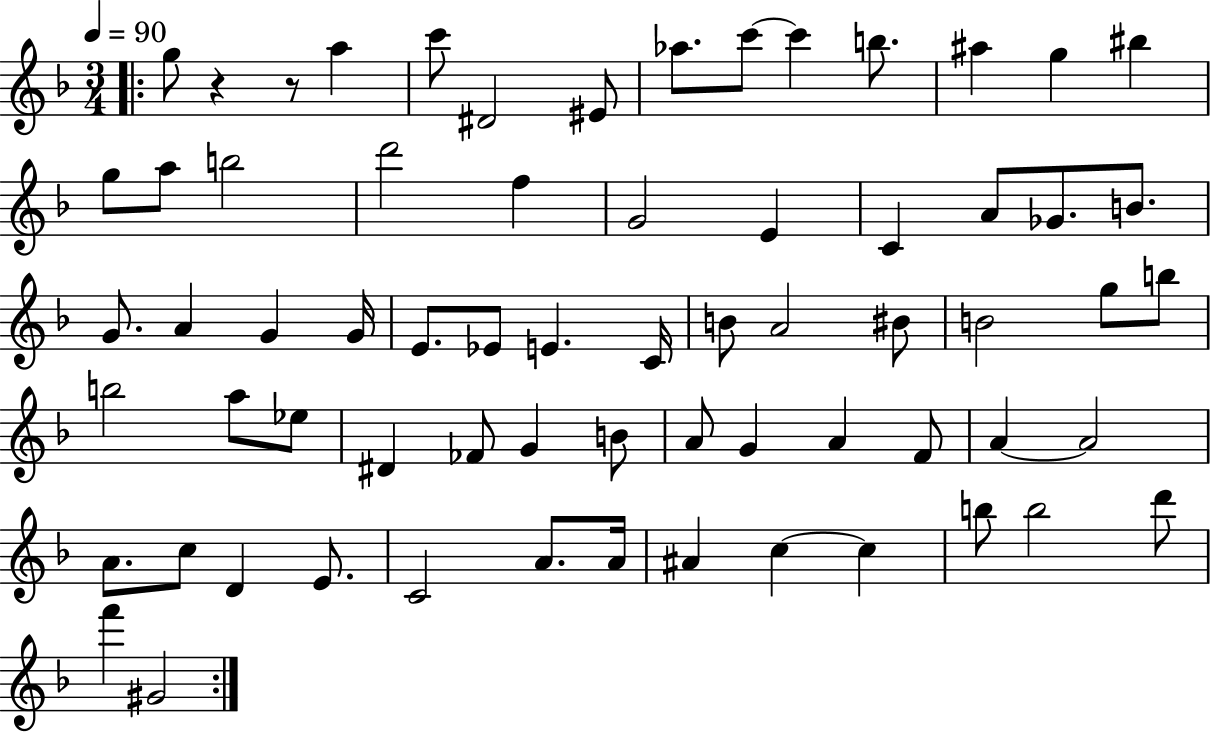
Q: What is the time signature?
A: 3/4